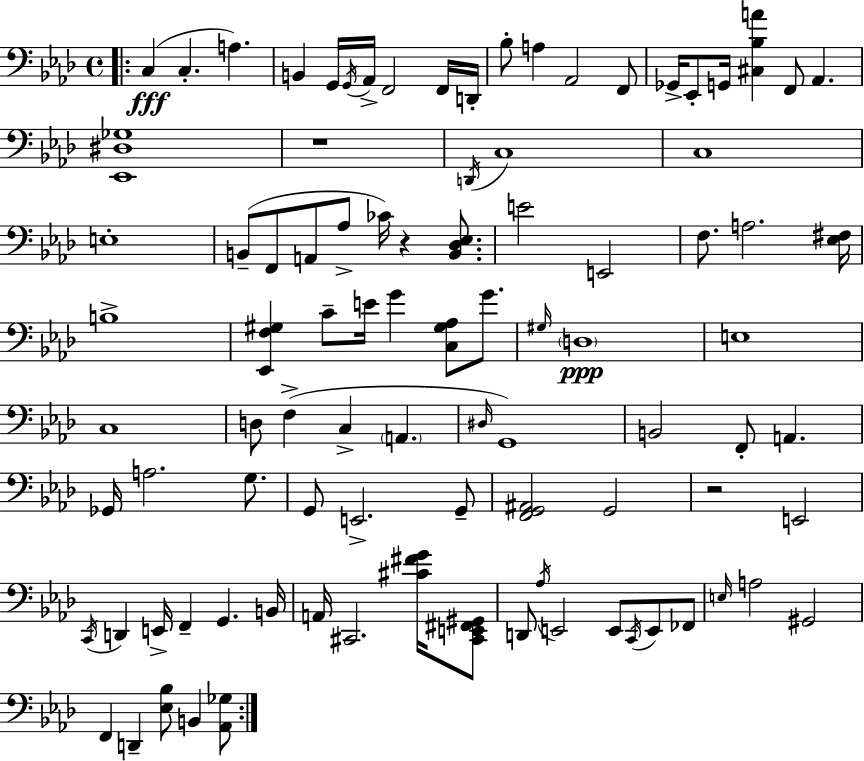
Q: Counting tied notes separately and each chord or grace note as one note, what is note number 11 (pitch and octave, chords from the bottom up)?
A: Bb3